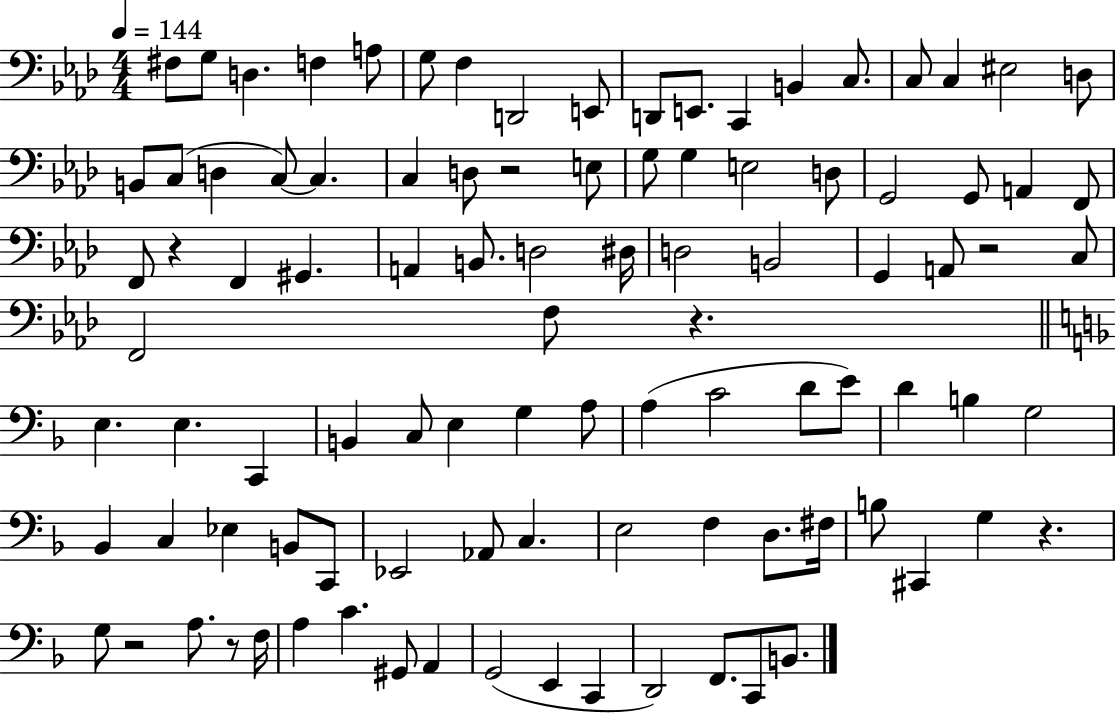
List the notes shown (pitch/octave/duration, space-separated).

F#3/e G3/e D3/q. F3/q A3/e G3/e F3/q D2/h E2/e D2/e E2/e. C2/q B2/q C3/e. C3/e C3/q E#3/h D3/e B2/e C3/e D3/q C3/e C3/q. C3/q D3/e R/h E3/e G3/e G3/q E3/h D3/e G2/h G2/e A2/q F2/e F2/e R/q F2/q G#2/q. A2/q B2/e. D3/h D#3/s D3/h B2/h G2/q A2/e R/h C3/e F2/h F3/e R/q. E3/q. E3/q. C2/q B2/q C3/e E3/q G3/q A3/e A3/q C4/h D4/e E4/e D4/q B3/q G3/h Bb2/q C3/q Eb3/q B2/e C2/e Eb2/h Ab2/e C3/q. E3/h F3/q D3/e. F#3/s B3/e C#2/q G3/q R/q. G3/e R/h A3/e. R/e F3/s A3/q C4/q. G#2/e A2/q G2/h E2/q C2/q D2/h F2/e. C2/e B2/e.